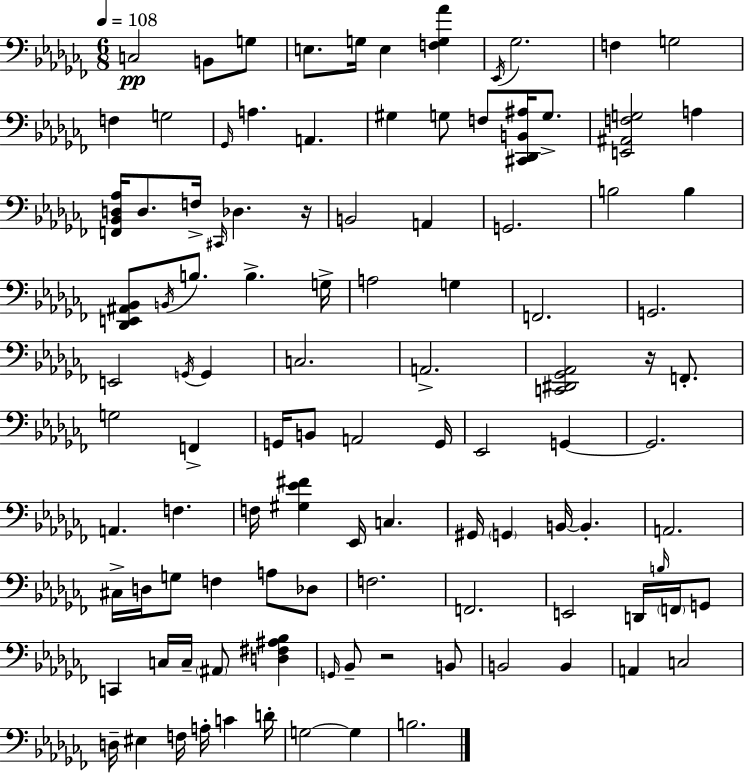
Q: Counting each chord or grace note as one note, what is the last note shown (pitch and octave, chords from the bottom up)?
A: B3